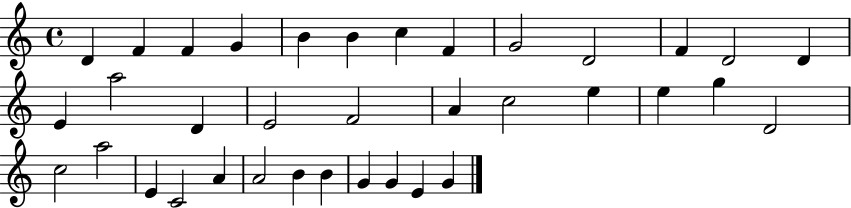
X:1
T:
M:C
L:1/8
K:C
D2 F2 F2 G2 | B2 B2 c2 F2 | G4 D4 | F2 D4 D2 |
E2 a4 D2 | E4 F4 | A2 c4 e2 | e2 g2 D4 |
c4 a4 | E2 C4 A2 | A4 B2 B2 | G2 G2 E2 G2 |]